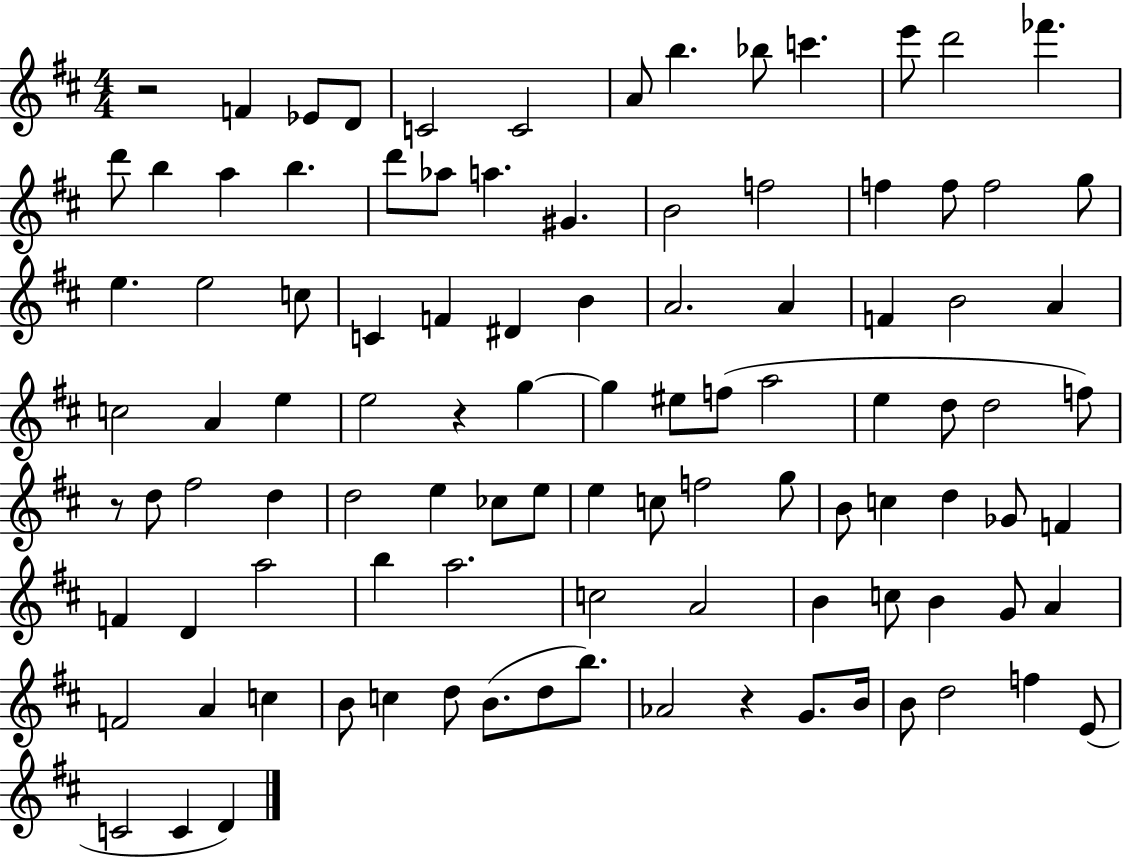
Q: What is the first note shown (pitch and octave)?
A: F4